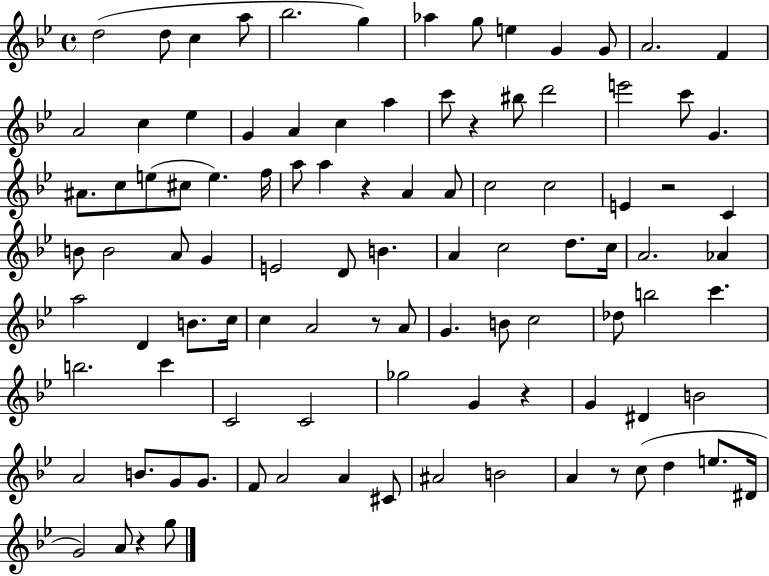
X:1
T:
M:C
L:1/8
K:Bb
(d4 d c2 a | b6 g2) | _a2 g =e2 G2 G | A6 F2 |
A4 c2 e2 | G2 A2 c2 a2 | c' z2 ^b d'4 | =e'4 c' G3 |
^A3/2 c (=e ^c =e3) f/2 | a a2 z2 A2 A | c4 c4 | =E2 z4 C2 |
=B =B4 A G2 | =E4 D =B3 | A2 c4 d3/2 c/2 | A6 _A2 |
a4 D2 =B3/2 c/2 | c2 A4 z A | G3 =B c4 | _d =b4 c'3 |
=b6 c'2 | C4 C4 | _g4 =G2 z2 | G2 ^D2 =B4 |
A4 =B3/2 G G3/2 | F A4 A2 ^C | ^A4 =B4 | A2 z (c d2 =e3/2 ^D/2 |
G4) A z2 g |]